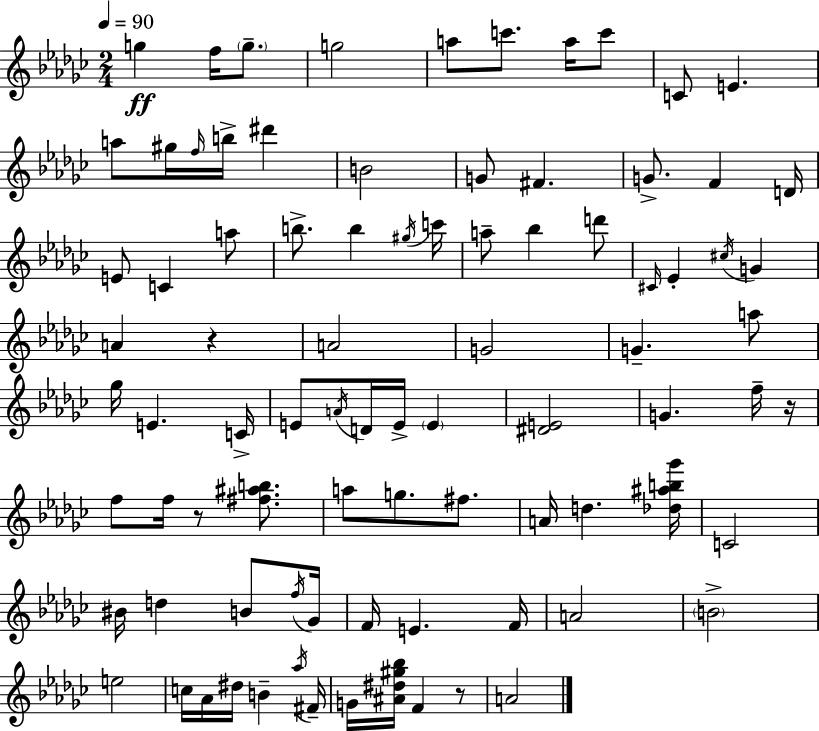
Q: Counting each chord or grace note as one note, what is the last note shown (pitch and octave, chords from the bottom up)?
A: A4